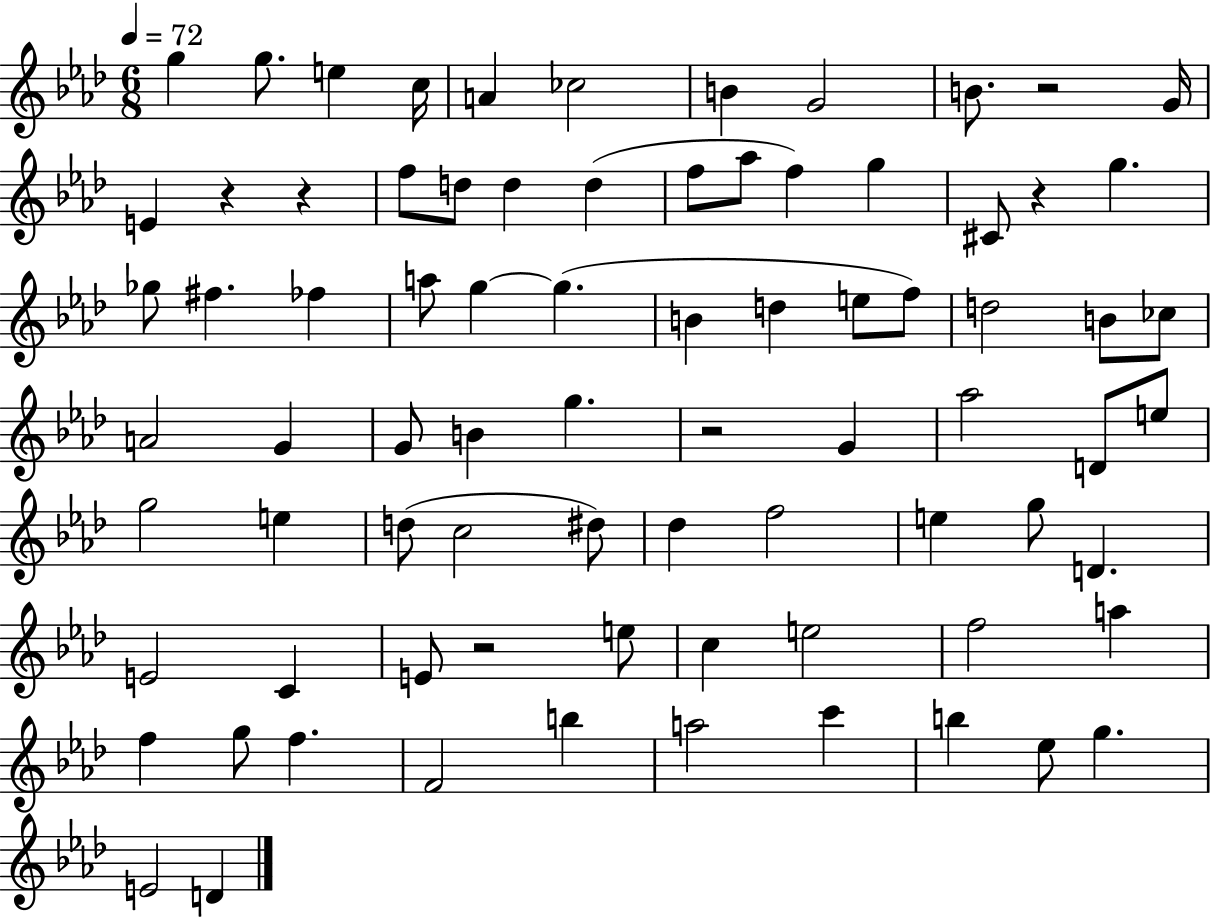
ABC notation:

X:1
T:
M:6/8
L:1/8
Q:1/4=72
K:Ab
g2 g3/2 =e2 c/2 | =A2 _c4 | =B2 G4 | =B3/2 z4 G/2 |
=E2 z2 z2 | f =d =d2 (=d2 | f a f2) g2 | ^C z2 g3 |
_g ^f3 _f2 | =a g2- (g3 | =B2 =d2 =e f) | =d4 =B _c |
=A4 G2 | G =B2 g3 | z4 G2 | a4 =D =e |
g4 =e2 | (=d c4 ^d) | d2 f4 | =e2 g =D3 |
=E4 C2 | =E z4 =e | c2 =e4 | f4 =a2 |
f2 g f3 | F4 =b2 | =a4 c'2 | =b2 e g3 |
=E4 =D2 |]